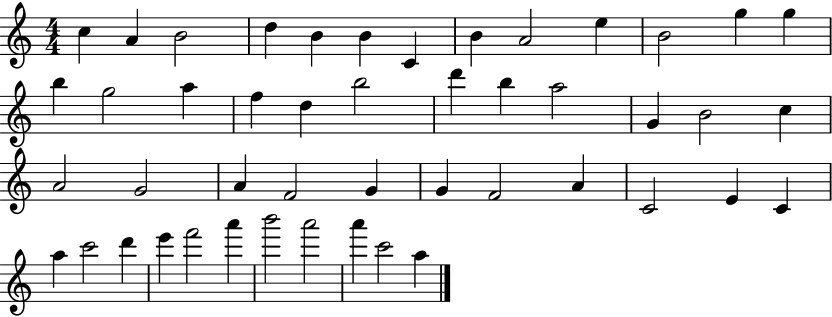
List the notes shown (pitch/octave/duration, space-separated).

C5/q A4/q B4/h D5/q B4/q B4/q C4/q B4/q A4/h E5/q B4/h G5/q G5/q B5/q G5/h A5/q F5/q D5/q B5/h D6/q B5/q A5/h G4/q B4/h C5/q A4/h G4/h A4/q F4/h G4/q G4/q F4/h A4/q C4/h E4/q C4/q A5/q C6/h D6/q E6/q F6/h A6/q B6/h A6/h A6/q C6/h A5/q